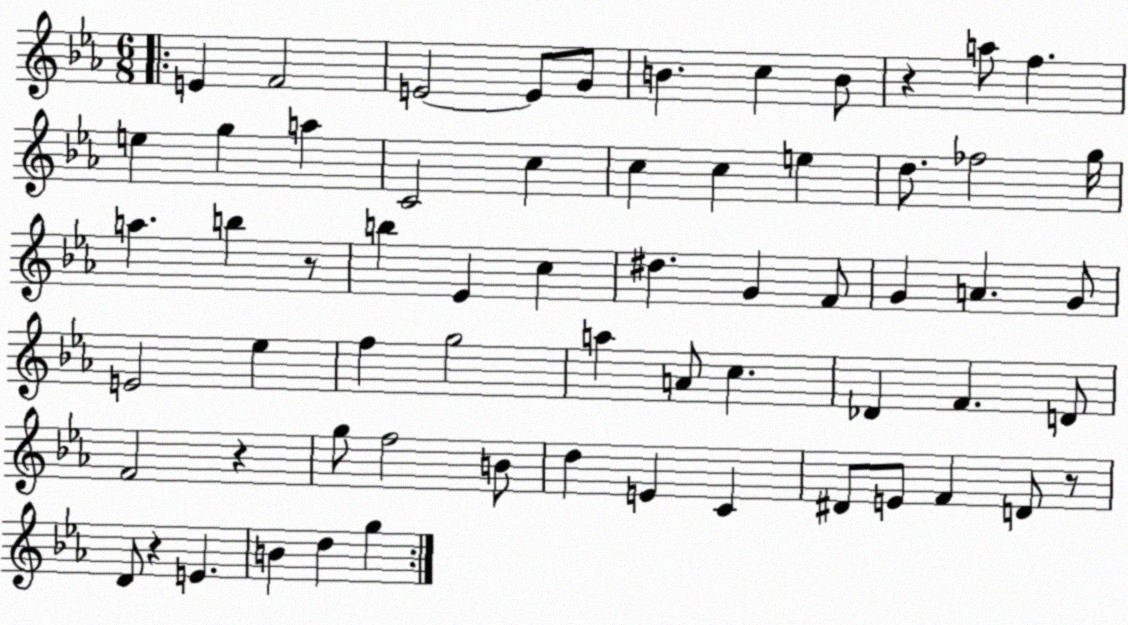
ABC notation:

X:1
T:
M:6/8
L:1/8
K:Eb
|: =E2 F4 | =E4- =E G | =B3 c2 =B | z2 =a f3 |
=e2 g2 =a2 | C4 c2 | c2 c2 =e2 | d3/2 _f4 g/2 |
=a3 =b2 z | =b2 E2 c2 | ^d3 G2 F | G2 =A3 G |
=E4 _e2 | f2 g4 | =a2 =A c3 | _D2 F3 =D |
F4 z2 | g f4 =B | d2 =E2 C2 | ^D =E F2 =D z |
D z2 =E3 | =B2 d2 g2 :|